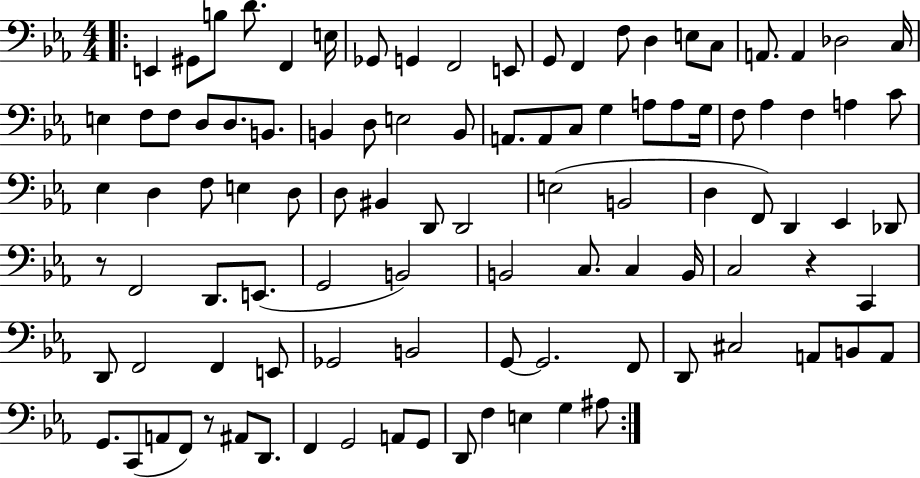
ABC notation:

X:1
T:
M:4/4
L:1/8
K:Eb clef=bass
|: =E,,2 ^G,, =B, D3/2 F,,2 =E,/2 | _G,, =G,,2 F,,4 =E,, | G,, F,,2 F, D,2 =E, C, | =A,,3/2 =A,,2 _D,4 C,/2 |
=E,2 F, F, D, D,3/2 =B,,3/2 | =B,,2 D, =E,4 =B,, | =A,,3/2 =A,, C, G,2 =A, =A, G,/2 | F, A,2 F,2 =A,2 C |
E,2 D,2 F, =E,2 D, | D, ^B,,2 D,, D,,4 | (=E,4 =B,,4 | D,2 F,,) D,,2 E,,2 _D,, |
z F,,4 D,,3/2 (=E,,3/2 | G,,4 =B,,4) | =B,,4 C,3/2 C,2 =B,,/2 | C,4 z2 C,,2 |
D,, F,,4 F,,2 =E,, | _G,,4 =B,,4 | G,,- G,,6 F,, | D,, ^C,4 =A,, =B,, =A,, |
G,,3/2 (C,, =A,, F,,) z ^A,, D,,3/2 | F,,2 G,,4 =A,, G,, | D,, F,2 =E,2 G,2 ^A, :|